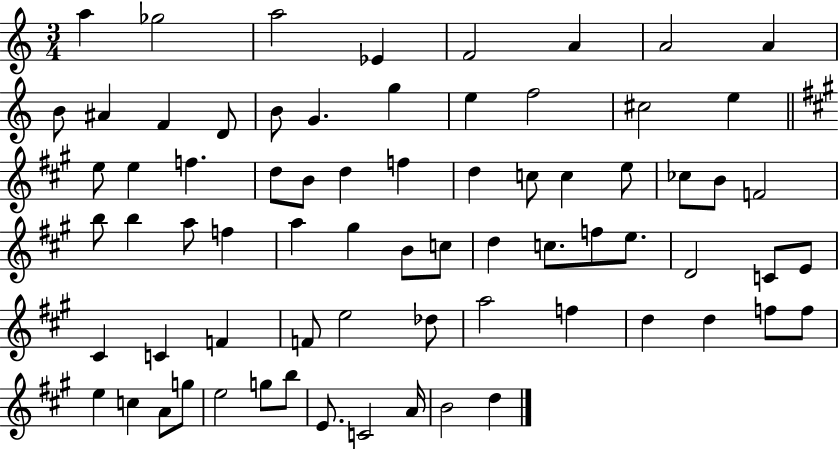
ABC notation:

X:1
T:
M:3/4
L:1/8
K:C
a2 _g4 | a4 _E2 | F4 A2 | A4 A2 |
B ^A2 F2 D | B G3 g2 | e2 f4 | ^c4 e2 ||
K:A
e e2 =f3 | d B d2 =f2 | d2 =c =c2 e | _c B =F4 |
b b2 a =f2 | a2 g2 B =c | d2 =c3/2 =f e3/2 | D4 =C E |
C2 =C2 =F2 | =F e4 _d | a4 =f2 | d2 d2 =f =f |
e2 =c2 A =g | e4 =g b | E3/2 =C4 A/2 | B4 d2 |]